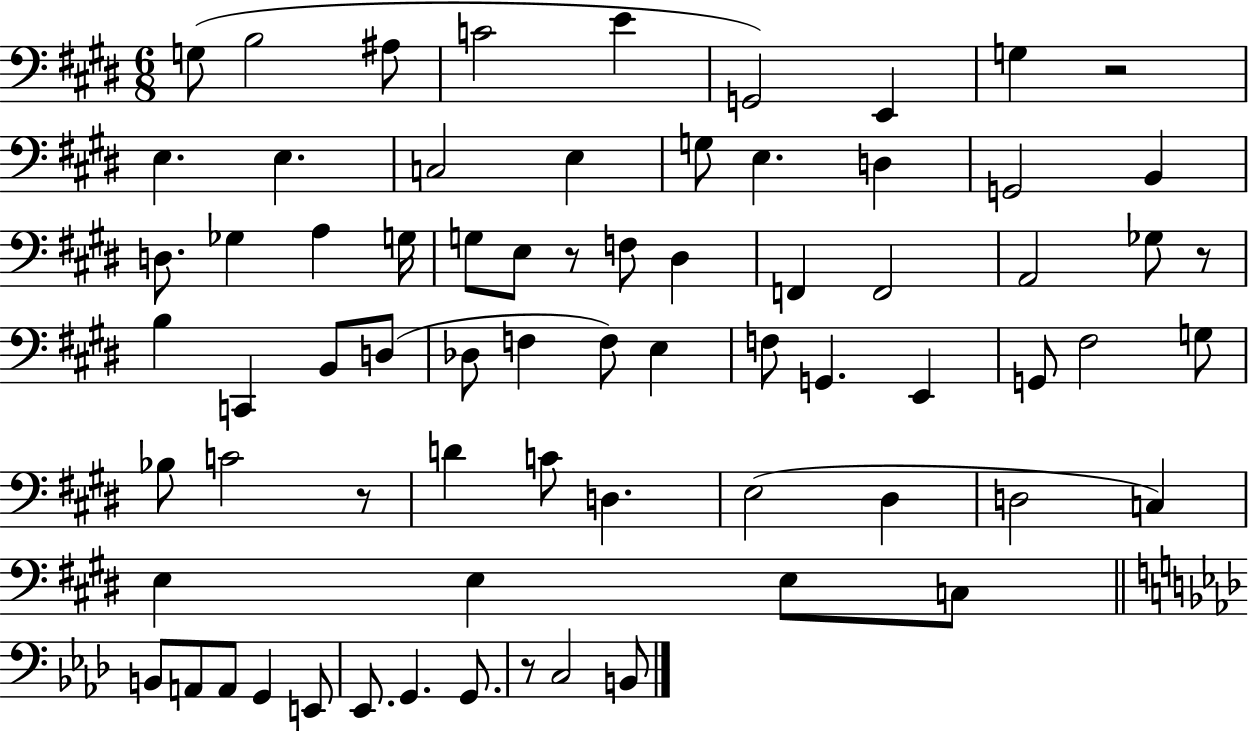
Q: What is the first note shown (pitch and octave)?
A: G3